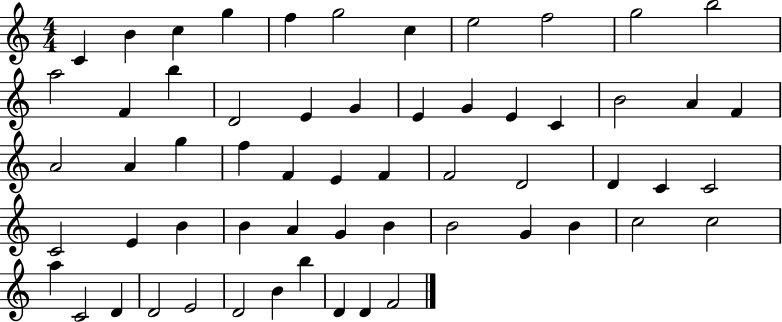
{
  \clef treble
  \numericTimeSignature
  \time 4/4
  \key c \major
  c'4 b'4 c''4 g''4 | f''4 g''2 c''4 | e''2 f''2 | g''2 b''2 | \break a''2 f'4 b''4 | d'2 e'4 g'4 | e'4 g'4 e'4 c'4 | b'2 a'4 f'4 | \break a'2 a'4 g''4 | f''4 f'4 e'4 f'4 | f'2 d'2 | d'4 c'4 c'2 | \break c'2 e'4 b'4 | b'4 a'4 g'4 b'4 | b'2 g'4 b'4 | c''2 c''2 | \break a''4 c'2 d'4 | d'2 e'2 | d'2 b'4 b''4 | d'4 d'4 f'2 | \break \bar "|."
}